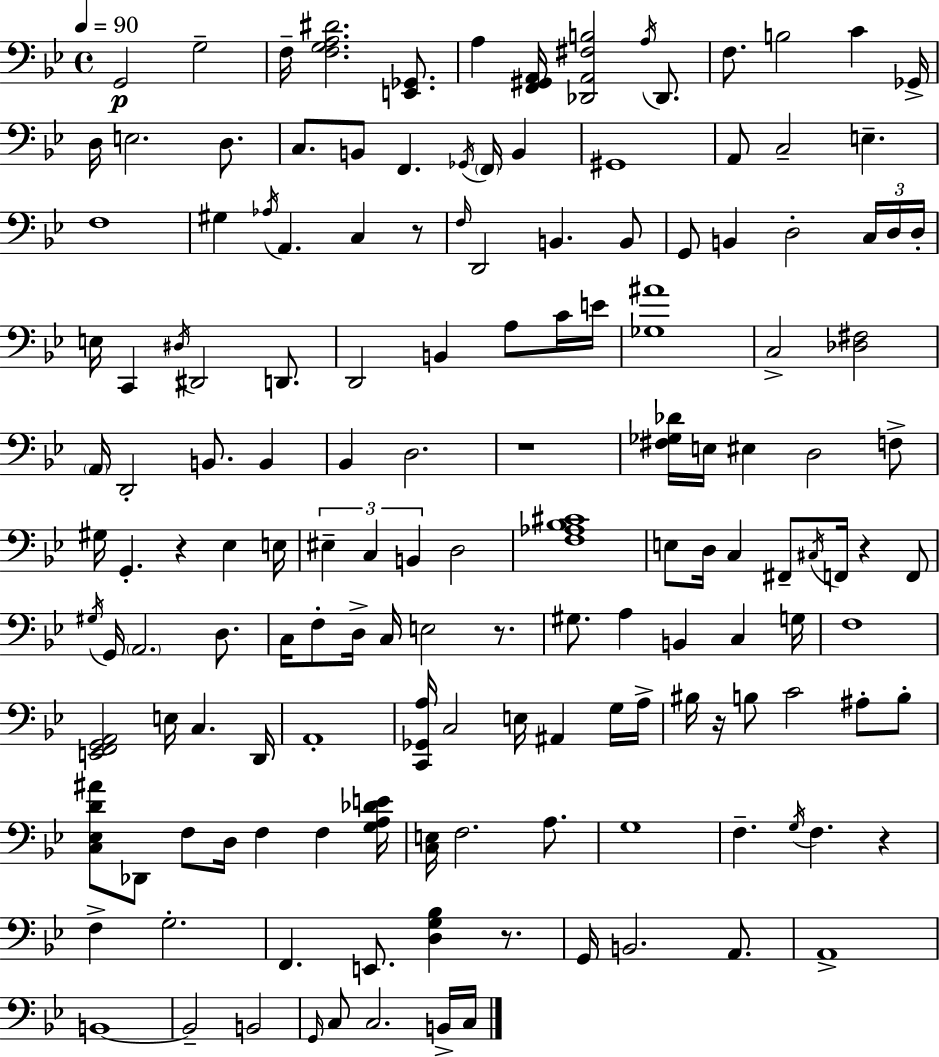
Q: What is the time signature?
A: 4/4